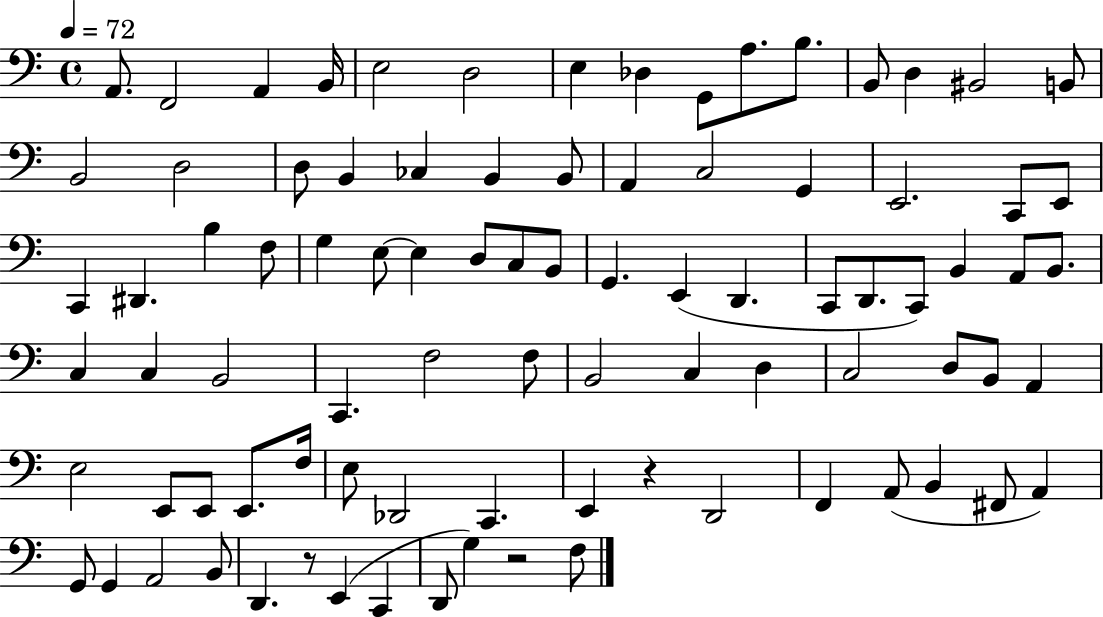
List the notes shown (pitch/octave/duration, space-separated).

A2/e. F2/h A2/q B2/s E3/h D3/h E3/q Db3/q G2/e A3/e. B3/e. B2/e D3/q B#2/h B2/e B2/h D3/h D3/e B2/q Cb3/q B2/q B2/e A2/q C3/h G2/q E2/h. C2/e E2/e C2/q D#2/q. B3/q F3/e G3/q E3/e E3/q D3/e C3/e B2/e G2/q. E2/q D2/q. C2/e D2/e. C2/e B2/q A2/e B2/e. C3/q C3/q B2/h C2/q. F3/h F3/e B2/h C3/q D3/q C3/h D3/e B2/e A2/q E3/h E2/e E2/e E2/e. F3/s E3/e Db2/h C2/q. E2/q R/q D2/h F2/q A2/e B2/q F#2/e A2/q G2/e G2/q A2/h B2/e D2/q. R/e E2/q C2/q D2/e G3/q R/h F3/e